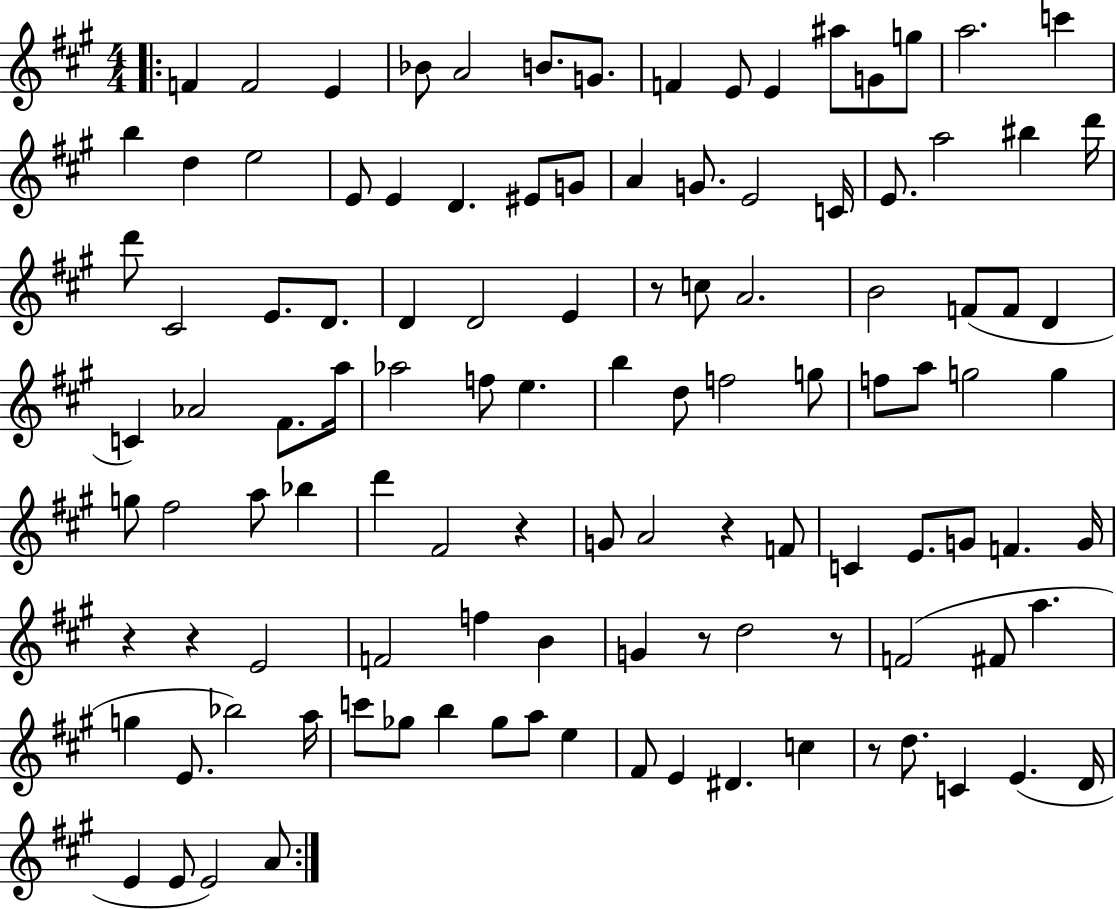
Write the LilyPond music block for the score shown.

{
  \clef treble
  \numericTimeSignature
  \time 4/4
  \key a \major
  \repeat volta 2 { \bar ".|:" f'4 f'2 e'4 | bes'8 a'2 b'8. g'8. | f'4 e'8 e'4 ais''8 g'8 g''8 | a''2. c'''4 | \break b''4 d''4 e''2 | e'8 e'4 d'4. eis'8 g'8 | a'4 g'8. e'2 c'16 | e'8. a''2 bis''4 d'''16 | \break d'''8 cis'2 e'8. d'8. | d'4 d'2 e'4 | r8 c''8 a'2. | b'2 f'8( f'8 d'4 | \break c'4) aes'2 fis'8. a''16 | aes''2 f''8 e''4. | b''4 d''8 f''2 g''8 | f''8 a''8 g''2 g''4 | \break g''8 fis''2 a''8 bes''4 | d'''4 fis'2 r4 | g'8 a'2 r4 f'8 | c'4 e'8. g'8 f'4. g'16 | \break r4 r4 e'2 | f'2 f''4 b'4 | g'4 r8 d''2 r8 | f'2( fis'8 a''4. | \break g''4 e'8. bes''2) a''16 | c'''8 ges''8 b''4 ges''8 a''8 e''4 | fis'8 e'4 dis'4. c''4 | r8 d''8. c'4 e'4.( d'16 | \break e'4 e'8 e'2) a'8 | }
}